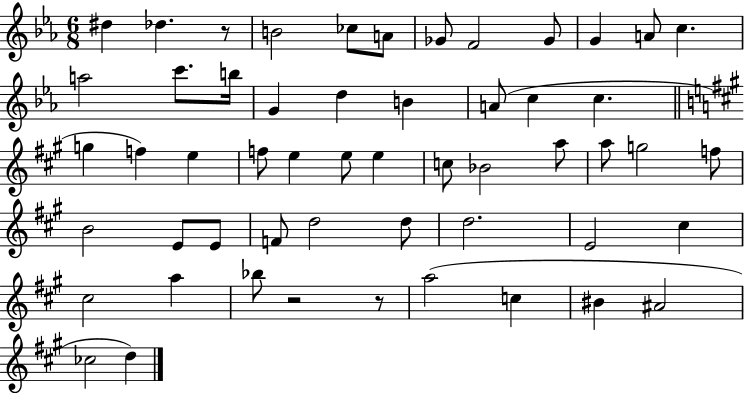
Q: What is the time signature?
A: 6/8